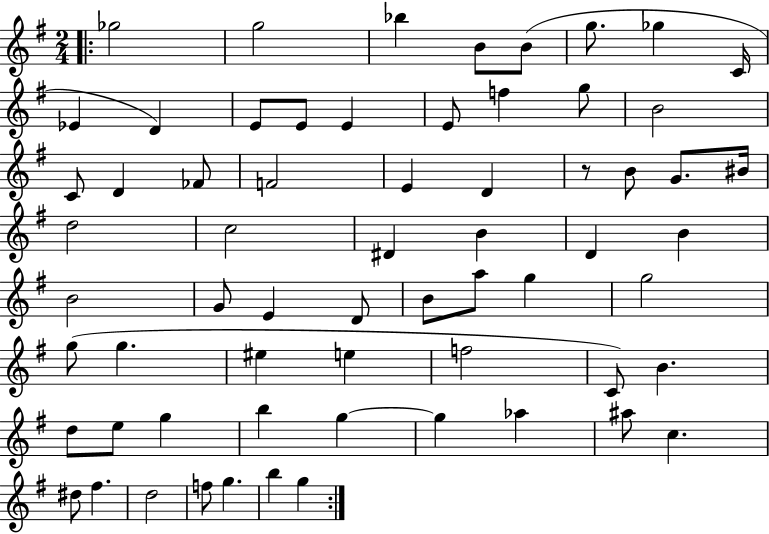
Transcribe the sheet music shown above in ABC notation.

X:1
T:
M:2/4
L:1/8
K:G
|: _g4 | g4 | _b2 =B (=B | g3/2 _g2 C/2 |
_E2 D2) | E E E2 | E =f2 g | B4 |
C D2 _F | =F4 | E2 D2 | z B G3/2 ^B/2 |
d4 | c4 | ^D2 B2 | D2 B2 |
B4 | G E2 D | B a g2 | g4 |
(g g3 | ^e2 =e2 | =f4 | C) B3 |
d e g2 | b2 g2- | g2 _a2 | ^a c3 |
^d f3 | d4 | =f g3 | b2 g2 :|